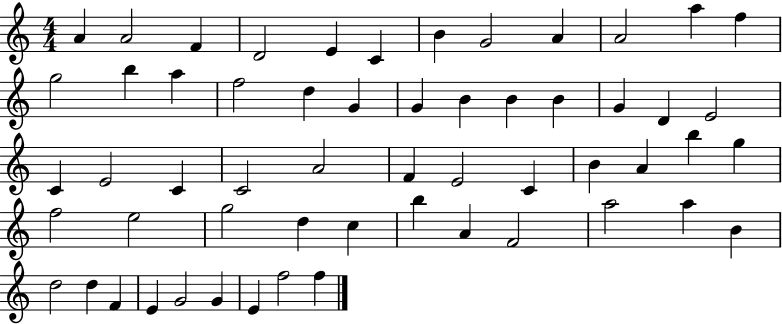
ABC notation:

X:1
T:
M:4/4
L:1/8
K:C
A2 A4 F2 | D4 E2 C2 | B2 G4 A2 | A4 a2 f2 |
g4 b2 a2 | f4 d2 G2 | G2 B2 B2 B2 | G2 D2 E4 |
C2 E4 C2 | C4 A4 | F2 E4 C2 | B2 A2 b2 g2 |
f4 e4 | g4 d2 c2 | b2 A2 F4 | a4 a2 B2 |
d4 d2 F2 | E2 G4 G2 | E2 f4 f2 |]